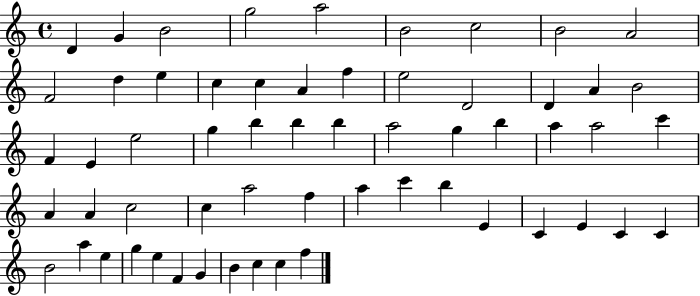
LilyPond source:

{
  \clef treble
  \time 4/4
  \defaultTimeSignature
  \key c \major
  d'4 g'4 b'2 | g''2 a''2 | b'2 c''2 | b'2 a'2 | \break f'2 d''4 e''4 | c''4 c''4 a'4 f''4 | e''2 d'2 | d'4 a'4 b'2 | \break f'4 e'4 e''2 | g''4 b''4 b''4 b''4 | a''2 g''4 b''4 | a''4 a''2 c'''4 | \break a'4 a'4 c''2 | c''4 a''2 f''4 | a''4 c'''4 b''4 e'4 | c'4 e'4 c'4 c'4 | \break b'2 a''4 e''4 | g''4 e''4 f'4 g'4 | b'4 c''4 c''4 f''4 | \bar "|."
}